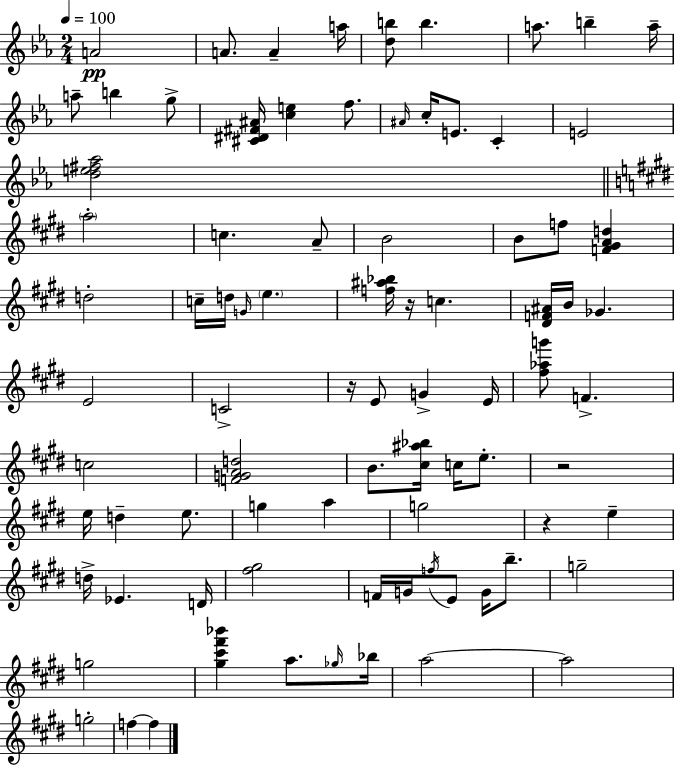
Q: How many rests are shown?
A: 4